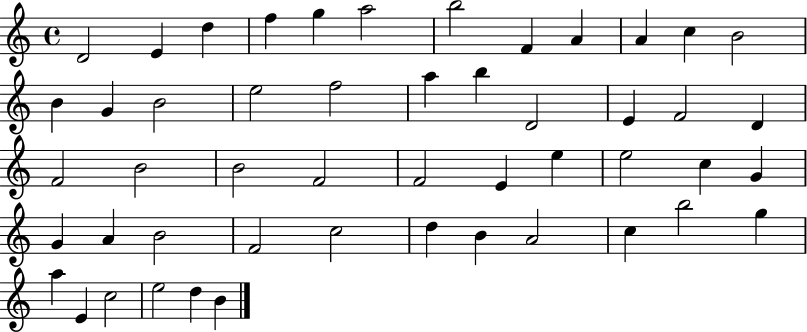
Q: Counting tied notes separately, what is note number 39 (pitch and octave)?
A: D5